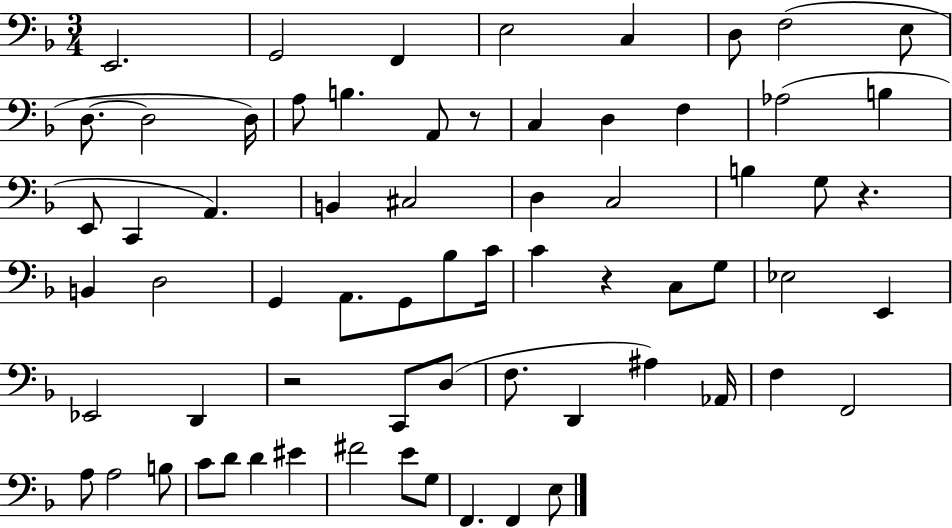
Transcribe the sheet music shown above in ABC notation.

X:1
T:
M:3/4
L:1/8
K:F clef=bass
E,,6 | G,,4 F,,2 | E,4 C,2 | D, (F,4 E, |
D,3/2- D,4 D,/2) | A, =B,3 A,, z | C,2 D,2 F,2 | (_A,4 =B,2 |
E,, C,,2 A,,3) | =B,,2 ^C,4 | D,2 C,4 | =B,2 G, z3 |
=B,,2 D,4 | G,,2 A,,3/2 G,, B, C/2 | C2 z2 C, G, | _E,4 =E,,2 |
_E,,4 D,,2 | z4 C,, (D, | F,3/2 D,,2 ^A,2) _A,,/2 | F,2 F,,4 |
A, A,4 =B, | C D D2 ^E2 | ^F4 E G, | F,,3 F,,2 E, |]